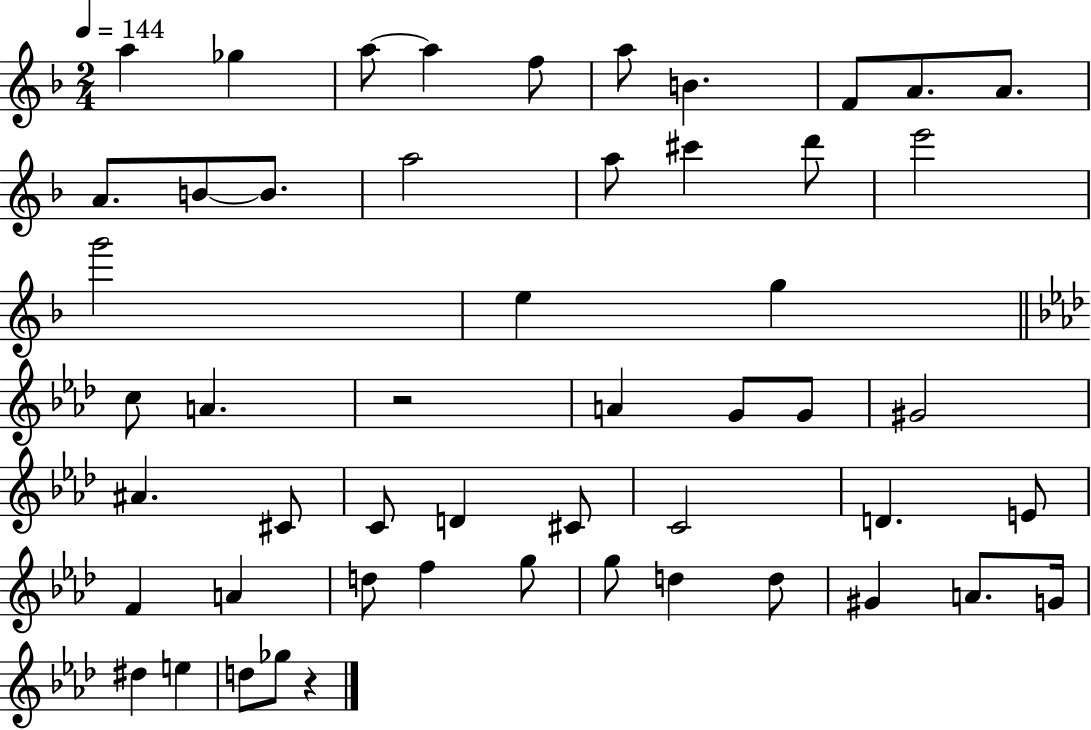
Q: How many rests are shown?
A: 2